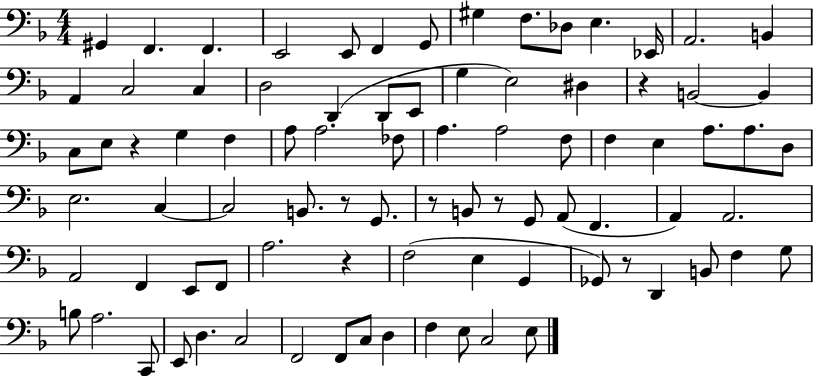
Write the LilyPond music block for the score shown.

{
  \clef bass
  \numericTimeSignature
  \time 4/4
  \key f \major
  gis,4 f,4. f,4. | e,2 e,8 f,4 g,8 | gis4 f8. des8 e4. ees,16 | a,2. b,4 | \break a,4 c2 c4 | d2 d,4( d,8 e,8 | g4 e2) dis4 | r4 b,2~ b,4 | \break c8 e8 r4 g4 f4 | a8 a2. fes8 | a4. a2 f8 | f4 e4 a8. a8. d8 | \break e2. c4~ | c2 b,8. r8 g,8. | r8 b,8 r8 g,8 a,8( f,4. | a,4) a,2. | \break a,2 f,4 e,8 f,8 | a2. r4 | f2( e4 g,4 | ges,8) r8 d,4 b,8 f4 g8 | \break b8 a2. c,8 | e,8 d4. c2 | f,2 f,8 c8 d4 | f4 e8 c2 e8 | \break \bar "|."
}